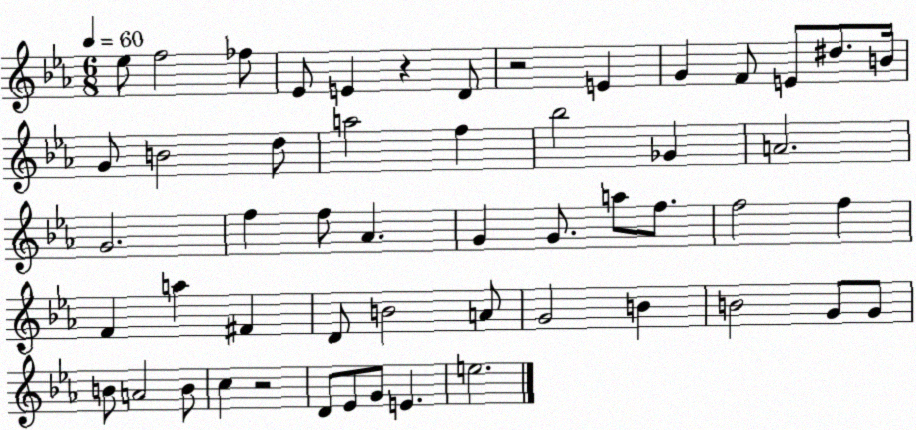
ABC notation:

X:1
T:
M:6/8
L:1/8
Q:1/4=60
K:Eb
e f4 _f | E =E2 z2 D | z4 =E2 | G2 F =E ^d3/2 =B/2 |
G =B4 d | =a4 f2 | b4 _G2 | =A6 |
G6 | f2 f A3 | G2 G3/2 =a f3/2 | f4 f2 |
F2 =a2 ^F2 | D =B4 =A | G4 =B2 | =B4 G G |
=B =A4 =B | c2 z4 | D E G =E3 | =e6 |]